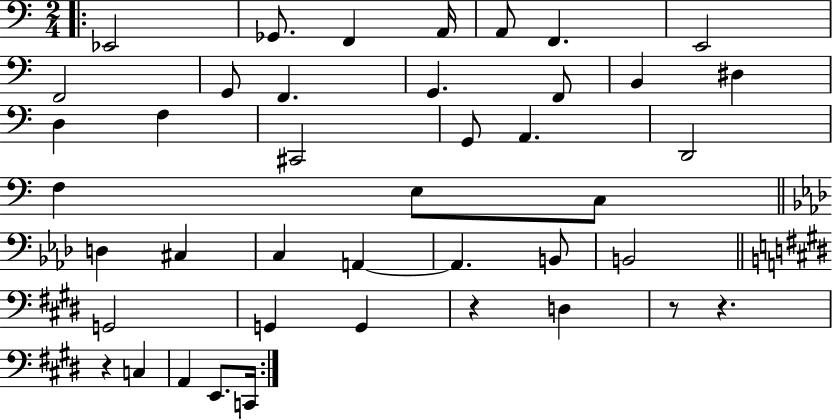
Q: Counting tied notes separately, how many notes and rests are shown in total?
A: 42